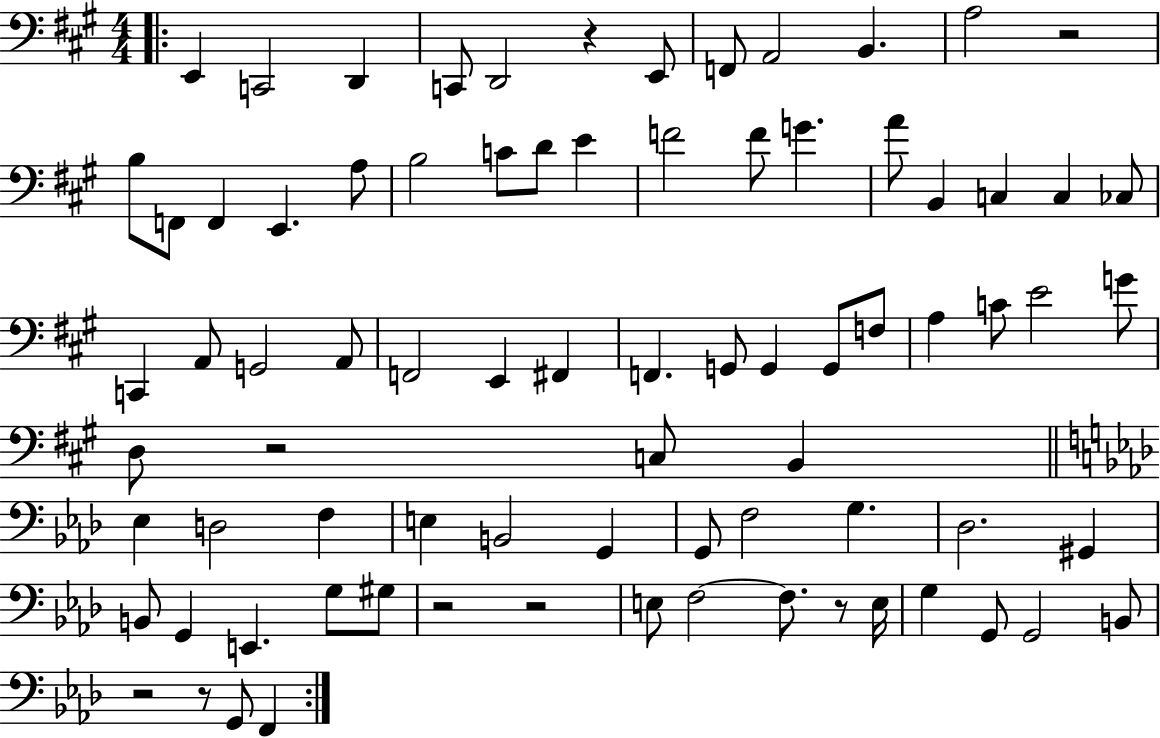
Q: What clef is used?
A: bass